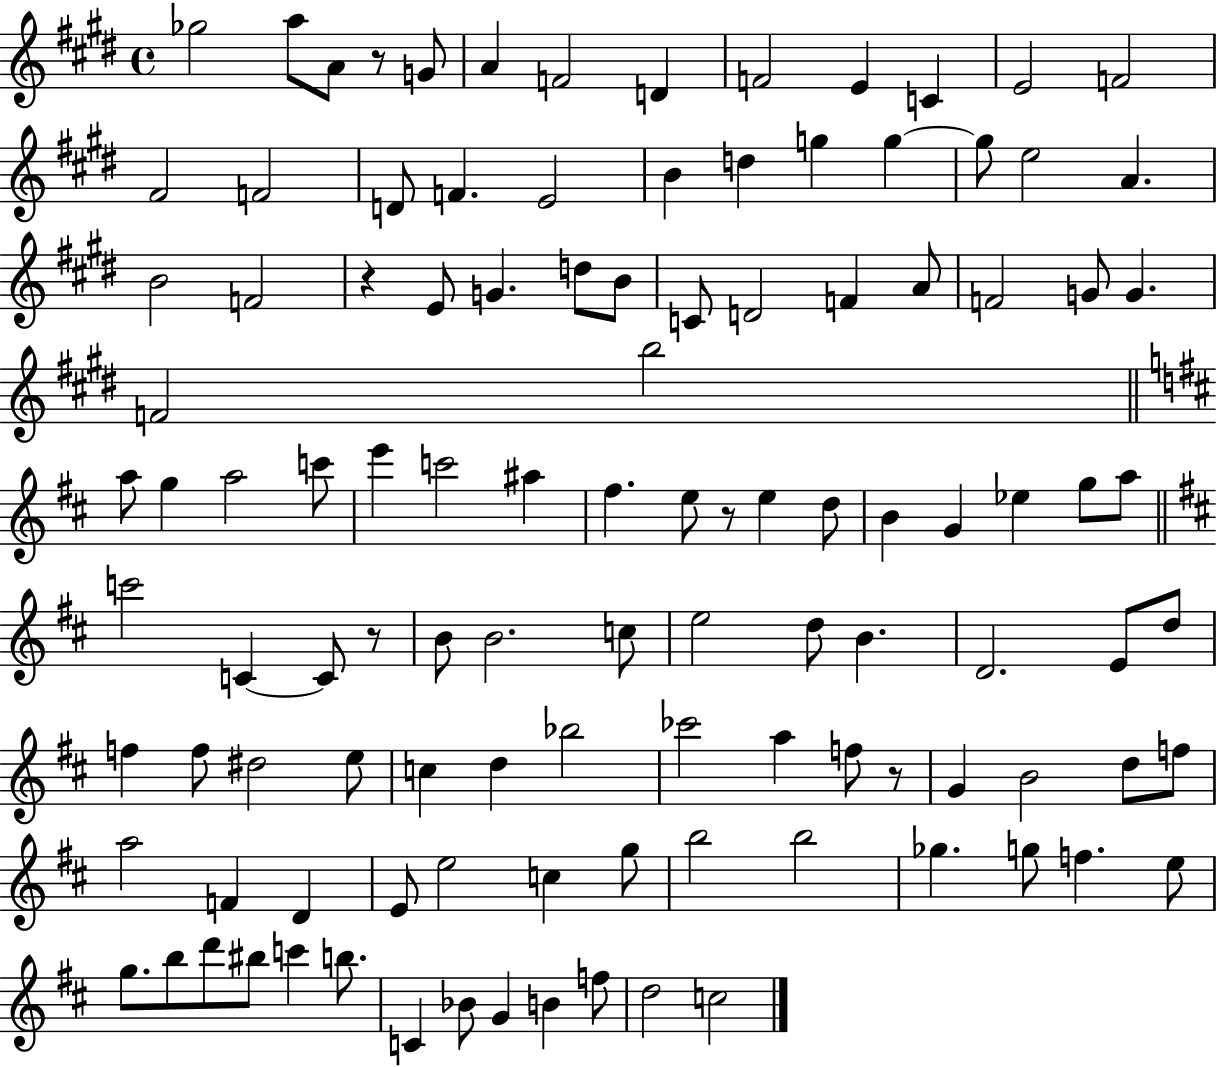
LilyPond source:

{
  \clef treble
  \time 4/4
  \defaultTimeSignature
  \key e \major
  ges''2 a''8 a'8 r8 g'8 | a'4 f'2 d'4 | f'2 e'4 c'4 | e'2 f'2 | \break fis'2 f'2 | d'8 f'4. e'2 | b'4 d''4 g''4 g''4~ | g''8 e''2 a'4. | \break b'2 f'2 | r4 e'8 g'4. d''8 b'8 | c'8 d'2 f'4 a'8 | f'2 g'8 g'4. | \break f'2 b''2 | \bar "||" \break \key b \minor a''8 g''4 a''2 c'''8 | e'''4 c'''2 ais''4 | fis''4. e''8 r8 e''4 d''8 | b'4 g'4 ees''4 g''8 a''8 | \break \bar "||" \break \key b \minor c'''2 c'4~ c'8 r8 | b'8 b'2. c''8 | e''2 d''8 b'4. | d'2. e'8 d''8 | \break f''4 f''8 dis''2 e''8 | c''4 d''4 bes''2 | ces'''2 a''4 f''8 r8 | g'4 b'2 d''8 f''8 | \break a''2 f'4 d'4 | e'8 e''2 c''4 g''8 | b''2 b''2 | ges''4. g''8 f''4. e''8 | \break g''8. b''8 d'''8 bis''8 c'''4 b''8. | c'4 bes'8 g'4 b'4 f''8 | d''2 c''2 | \bar "|."
}